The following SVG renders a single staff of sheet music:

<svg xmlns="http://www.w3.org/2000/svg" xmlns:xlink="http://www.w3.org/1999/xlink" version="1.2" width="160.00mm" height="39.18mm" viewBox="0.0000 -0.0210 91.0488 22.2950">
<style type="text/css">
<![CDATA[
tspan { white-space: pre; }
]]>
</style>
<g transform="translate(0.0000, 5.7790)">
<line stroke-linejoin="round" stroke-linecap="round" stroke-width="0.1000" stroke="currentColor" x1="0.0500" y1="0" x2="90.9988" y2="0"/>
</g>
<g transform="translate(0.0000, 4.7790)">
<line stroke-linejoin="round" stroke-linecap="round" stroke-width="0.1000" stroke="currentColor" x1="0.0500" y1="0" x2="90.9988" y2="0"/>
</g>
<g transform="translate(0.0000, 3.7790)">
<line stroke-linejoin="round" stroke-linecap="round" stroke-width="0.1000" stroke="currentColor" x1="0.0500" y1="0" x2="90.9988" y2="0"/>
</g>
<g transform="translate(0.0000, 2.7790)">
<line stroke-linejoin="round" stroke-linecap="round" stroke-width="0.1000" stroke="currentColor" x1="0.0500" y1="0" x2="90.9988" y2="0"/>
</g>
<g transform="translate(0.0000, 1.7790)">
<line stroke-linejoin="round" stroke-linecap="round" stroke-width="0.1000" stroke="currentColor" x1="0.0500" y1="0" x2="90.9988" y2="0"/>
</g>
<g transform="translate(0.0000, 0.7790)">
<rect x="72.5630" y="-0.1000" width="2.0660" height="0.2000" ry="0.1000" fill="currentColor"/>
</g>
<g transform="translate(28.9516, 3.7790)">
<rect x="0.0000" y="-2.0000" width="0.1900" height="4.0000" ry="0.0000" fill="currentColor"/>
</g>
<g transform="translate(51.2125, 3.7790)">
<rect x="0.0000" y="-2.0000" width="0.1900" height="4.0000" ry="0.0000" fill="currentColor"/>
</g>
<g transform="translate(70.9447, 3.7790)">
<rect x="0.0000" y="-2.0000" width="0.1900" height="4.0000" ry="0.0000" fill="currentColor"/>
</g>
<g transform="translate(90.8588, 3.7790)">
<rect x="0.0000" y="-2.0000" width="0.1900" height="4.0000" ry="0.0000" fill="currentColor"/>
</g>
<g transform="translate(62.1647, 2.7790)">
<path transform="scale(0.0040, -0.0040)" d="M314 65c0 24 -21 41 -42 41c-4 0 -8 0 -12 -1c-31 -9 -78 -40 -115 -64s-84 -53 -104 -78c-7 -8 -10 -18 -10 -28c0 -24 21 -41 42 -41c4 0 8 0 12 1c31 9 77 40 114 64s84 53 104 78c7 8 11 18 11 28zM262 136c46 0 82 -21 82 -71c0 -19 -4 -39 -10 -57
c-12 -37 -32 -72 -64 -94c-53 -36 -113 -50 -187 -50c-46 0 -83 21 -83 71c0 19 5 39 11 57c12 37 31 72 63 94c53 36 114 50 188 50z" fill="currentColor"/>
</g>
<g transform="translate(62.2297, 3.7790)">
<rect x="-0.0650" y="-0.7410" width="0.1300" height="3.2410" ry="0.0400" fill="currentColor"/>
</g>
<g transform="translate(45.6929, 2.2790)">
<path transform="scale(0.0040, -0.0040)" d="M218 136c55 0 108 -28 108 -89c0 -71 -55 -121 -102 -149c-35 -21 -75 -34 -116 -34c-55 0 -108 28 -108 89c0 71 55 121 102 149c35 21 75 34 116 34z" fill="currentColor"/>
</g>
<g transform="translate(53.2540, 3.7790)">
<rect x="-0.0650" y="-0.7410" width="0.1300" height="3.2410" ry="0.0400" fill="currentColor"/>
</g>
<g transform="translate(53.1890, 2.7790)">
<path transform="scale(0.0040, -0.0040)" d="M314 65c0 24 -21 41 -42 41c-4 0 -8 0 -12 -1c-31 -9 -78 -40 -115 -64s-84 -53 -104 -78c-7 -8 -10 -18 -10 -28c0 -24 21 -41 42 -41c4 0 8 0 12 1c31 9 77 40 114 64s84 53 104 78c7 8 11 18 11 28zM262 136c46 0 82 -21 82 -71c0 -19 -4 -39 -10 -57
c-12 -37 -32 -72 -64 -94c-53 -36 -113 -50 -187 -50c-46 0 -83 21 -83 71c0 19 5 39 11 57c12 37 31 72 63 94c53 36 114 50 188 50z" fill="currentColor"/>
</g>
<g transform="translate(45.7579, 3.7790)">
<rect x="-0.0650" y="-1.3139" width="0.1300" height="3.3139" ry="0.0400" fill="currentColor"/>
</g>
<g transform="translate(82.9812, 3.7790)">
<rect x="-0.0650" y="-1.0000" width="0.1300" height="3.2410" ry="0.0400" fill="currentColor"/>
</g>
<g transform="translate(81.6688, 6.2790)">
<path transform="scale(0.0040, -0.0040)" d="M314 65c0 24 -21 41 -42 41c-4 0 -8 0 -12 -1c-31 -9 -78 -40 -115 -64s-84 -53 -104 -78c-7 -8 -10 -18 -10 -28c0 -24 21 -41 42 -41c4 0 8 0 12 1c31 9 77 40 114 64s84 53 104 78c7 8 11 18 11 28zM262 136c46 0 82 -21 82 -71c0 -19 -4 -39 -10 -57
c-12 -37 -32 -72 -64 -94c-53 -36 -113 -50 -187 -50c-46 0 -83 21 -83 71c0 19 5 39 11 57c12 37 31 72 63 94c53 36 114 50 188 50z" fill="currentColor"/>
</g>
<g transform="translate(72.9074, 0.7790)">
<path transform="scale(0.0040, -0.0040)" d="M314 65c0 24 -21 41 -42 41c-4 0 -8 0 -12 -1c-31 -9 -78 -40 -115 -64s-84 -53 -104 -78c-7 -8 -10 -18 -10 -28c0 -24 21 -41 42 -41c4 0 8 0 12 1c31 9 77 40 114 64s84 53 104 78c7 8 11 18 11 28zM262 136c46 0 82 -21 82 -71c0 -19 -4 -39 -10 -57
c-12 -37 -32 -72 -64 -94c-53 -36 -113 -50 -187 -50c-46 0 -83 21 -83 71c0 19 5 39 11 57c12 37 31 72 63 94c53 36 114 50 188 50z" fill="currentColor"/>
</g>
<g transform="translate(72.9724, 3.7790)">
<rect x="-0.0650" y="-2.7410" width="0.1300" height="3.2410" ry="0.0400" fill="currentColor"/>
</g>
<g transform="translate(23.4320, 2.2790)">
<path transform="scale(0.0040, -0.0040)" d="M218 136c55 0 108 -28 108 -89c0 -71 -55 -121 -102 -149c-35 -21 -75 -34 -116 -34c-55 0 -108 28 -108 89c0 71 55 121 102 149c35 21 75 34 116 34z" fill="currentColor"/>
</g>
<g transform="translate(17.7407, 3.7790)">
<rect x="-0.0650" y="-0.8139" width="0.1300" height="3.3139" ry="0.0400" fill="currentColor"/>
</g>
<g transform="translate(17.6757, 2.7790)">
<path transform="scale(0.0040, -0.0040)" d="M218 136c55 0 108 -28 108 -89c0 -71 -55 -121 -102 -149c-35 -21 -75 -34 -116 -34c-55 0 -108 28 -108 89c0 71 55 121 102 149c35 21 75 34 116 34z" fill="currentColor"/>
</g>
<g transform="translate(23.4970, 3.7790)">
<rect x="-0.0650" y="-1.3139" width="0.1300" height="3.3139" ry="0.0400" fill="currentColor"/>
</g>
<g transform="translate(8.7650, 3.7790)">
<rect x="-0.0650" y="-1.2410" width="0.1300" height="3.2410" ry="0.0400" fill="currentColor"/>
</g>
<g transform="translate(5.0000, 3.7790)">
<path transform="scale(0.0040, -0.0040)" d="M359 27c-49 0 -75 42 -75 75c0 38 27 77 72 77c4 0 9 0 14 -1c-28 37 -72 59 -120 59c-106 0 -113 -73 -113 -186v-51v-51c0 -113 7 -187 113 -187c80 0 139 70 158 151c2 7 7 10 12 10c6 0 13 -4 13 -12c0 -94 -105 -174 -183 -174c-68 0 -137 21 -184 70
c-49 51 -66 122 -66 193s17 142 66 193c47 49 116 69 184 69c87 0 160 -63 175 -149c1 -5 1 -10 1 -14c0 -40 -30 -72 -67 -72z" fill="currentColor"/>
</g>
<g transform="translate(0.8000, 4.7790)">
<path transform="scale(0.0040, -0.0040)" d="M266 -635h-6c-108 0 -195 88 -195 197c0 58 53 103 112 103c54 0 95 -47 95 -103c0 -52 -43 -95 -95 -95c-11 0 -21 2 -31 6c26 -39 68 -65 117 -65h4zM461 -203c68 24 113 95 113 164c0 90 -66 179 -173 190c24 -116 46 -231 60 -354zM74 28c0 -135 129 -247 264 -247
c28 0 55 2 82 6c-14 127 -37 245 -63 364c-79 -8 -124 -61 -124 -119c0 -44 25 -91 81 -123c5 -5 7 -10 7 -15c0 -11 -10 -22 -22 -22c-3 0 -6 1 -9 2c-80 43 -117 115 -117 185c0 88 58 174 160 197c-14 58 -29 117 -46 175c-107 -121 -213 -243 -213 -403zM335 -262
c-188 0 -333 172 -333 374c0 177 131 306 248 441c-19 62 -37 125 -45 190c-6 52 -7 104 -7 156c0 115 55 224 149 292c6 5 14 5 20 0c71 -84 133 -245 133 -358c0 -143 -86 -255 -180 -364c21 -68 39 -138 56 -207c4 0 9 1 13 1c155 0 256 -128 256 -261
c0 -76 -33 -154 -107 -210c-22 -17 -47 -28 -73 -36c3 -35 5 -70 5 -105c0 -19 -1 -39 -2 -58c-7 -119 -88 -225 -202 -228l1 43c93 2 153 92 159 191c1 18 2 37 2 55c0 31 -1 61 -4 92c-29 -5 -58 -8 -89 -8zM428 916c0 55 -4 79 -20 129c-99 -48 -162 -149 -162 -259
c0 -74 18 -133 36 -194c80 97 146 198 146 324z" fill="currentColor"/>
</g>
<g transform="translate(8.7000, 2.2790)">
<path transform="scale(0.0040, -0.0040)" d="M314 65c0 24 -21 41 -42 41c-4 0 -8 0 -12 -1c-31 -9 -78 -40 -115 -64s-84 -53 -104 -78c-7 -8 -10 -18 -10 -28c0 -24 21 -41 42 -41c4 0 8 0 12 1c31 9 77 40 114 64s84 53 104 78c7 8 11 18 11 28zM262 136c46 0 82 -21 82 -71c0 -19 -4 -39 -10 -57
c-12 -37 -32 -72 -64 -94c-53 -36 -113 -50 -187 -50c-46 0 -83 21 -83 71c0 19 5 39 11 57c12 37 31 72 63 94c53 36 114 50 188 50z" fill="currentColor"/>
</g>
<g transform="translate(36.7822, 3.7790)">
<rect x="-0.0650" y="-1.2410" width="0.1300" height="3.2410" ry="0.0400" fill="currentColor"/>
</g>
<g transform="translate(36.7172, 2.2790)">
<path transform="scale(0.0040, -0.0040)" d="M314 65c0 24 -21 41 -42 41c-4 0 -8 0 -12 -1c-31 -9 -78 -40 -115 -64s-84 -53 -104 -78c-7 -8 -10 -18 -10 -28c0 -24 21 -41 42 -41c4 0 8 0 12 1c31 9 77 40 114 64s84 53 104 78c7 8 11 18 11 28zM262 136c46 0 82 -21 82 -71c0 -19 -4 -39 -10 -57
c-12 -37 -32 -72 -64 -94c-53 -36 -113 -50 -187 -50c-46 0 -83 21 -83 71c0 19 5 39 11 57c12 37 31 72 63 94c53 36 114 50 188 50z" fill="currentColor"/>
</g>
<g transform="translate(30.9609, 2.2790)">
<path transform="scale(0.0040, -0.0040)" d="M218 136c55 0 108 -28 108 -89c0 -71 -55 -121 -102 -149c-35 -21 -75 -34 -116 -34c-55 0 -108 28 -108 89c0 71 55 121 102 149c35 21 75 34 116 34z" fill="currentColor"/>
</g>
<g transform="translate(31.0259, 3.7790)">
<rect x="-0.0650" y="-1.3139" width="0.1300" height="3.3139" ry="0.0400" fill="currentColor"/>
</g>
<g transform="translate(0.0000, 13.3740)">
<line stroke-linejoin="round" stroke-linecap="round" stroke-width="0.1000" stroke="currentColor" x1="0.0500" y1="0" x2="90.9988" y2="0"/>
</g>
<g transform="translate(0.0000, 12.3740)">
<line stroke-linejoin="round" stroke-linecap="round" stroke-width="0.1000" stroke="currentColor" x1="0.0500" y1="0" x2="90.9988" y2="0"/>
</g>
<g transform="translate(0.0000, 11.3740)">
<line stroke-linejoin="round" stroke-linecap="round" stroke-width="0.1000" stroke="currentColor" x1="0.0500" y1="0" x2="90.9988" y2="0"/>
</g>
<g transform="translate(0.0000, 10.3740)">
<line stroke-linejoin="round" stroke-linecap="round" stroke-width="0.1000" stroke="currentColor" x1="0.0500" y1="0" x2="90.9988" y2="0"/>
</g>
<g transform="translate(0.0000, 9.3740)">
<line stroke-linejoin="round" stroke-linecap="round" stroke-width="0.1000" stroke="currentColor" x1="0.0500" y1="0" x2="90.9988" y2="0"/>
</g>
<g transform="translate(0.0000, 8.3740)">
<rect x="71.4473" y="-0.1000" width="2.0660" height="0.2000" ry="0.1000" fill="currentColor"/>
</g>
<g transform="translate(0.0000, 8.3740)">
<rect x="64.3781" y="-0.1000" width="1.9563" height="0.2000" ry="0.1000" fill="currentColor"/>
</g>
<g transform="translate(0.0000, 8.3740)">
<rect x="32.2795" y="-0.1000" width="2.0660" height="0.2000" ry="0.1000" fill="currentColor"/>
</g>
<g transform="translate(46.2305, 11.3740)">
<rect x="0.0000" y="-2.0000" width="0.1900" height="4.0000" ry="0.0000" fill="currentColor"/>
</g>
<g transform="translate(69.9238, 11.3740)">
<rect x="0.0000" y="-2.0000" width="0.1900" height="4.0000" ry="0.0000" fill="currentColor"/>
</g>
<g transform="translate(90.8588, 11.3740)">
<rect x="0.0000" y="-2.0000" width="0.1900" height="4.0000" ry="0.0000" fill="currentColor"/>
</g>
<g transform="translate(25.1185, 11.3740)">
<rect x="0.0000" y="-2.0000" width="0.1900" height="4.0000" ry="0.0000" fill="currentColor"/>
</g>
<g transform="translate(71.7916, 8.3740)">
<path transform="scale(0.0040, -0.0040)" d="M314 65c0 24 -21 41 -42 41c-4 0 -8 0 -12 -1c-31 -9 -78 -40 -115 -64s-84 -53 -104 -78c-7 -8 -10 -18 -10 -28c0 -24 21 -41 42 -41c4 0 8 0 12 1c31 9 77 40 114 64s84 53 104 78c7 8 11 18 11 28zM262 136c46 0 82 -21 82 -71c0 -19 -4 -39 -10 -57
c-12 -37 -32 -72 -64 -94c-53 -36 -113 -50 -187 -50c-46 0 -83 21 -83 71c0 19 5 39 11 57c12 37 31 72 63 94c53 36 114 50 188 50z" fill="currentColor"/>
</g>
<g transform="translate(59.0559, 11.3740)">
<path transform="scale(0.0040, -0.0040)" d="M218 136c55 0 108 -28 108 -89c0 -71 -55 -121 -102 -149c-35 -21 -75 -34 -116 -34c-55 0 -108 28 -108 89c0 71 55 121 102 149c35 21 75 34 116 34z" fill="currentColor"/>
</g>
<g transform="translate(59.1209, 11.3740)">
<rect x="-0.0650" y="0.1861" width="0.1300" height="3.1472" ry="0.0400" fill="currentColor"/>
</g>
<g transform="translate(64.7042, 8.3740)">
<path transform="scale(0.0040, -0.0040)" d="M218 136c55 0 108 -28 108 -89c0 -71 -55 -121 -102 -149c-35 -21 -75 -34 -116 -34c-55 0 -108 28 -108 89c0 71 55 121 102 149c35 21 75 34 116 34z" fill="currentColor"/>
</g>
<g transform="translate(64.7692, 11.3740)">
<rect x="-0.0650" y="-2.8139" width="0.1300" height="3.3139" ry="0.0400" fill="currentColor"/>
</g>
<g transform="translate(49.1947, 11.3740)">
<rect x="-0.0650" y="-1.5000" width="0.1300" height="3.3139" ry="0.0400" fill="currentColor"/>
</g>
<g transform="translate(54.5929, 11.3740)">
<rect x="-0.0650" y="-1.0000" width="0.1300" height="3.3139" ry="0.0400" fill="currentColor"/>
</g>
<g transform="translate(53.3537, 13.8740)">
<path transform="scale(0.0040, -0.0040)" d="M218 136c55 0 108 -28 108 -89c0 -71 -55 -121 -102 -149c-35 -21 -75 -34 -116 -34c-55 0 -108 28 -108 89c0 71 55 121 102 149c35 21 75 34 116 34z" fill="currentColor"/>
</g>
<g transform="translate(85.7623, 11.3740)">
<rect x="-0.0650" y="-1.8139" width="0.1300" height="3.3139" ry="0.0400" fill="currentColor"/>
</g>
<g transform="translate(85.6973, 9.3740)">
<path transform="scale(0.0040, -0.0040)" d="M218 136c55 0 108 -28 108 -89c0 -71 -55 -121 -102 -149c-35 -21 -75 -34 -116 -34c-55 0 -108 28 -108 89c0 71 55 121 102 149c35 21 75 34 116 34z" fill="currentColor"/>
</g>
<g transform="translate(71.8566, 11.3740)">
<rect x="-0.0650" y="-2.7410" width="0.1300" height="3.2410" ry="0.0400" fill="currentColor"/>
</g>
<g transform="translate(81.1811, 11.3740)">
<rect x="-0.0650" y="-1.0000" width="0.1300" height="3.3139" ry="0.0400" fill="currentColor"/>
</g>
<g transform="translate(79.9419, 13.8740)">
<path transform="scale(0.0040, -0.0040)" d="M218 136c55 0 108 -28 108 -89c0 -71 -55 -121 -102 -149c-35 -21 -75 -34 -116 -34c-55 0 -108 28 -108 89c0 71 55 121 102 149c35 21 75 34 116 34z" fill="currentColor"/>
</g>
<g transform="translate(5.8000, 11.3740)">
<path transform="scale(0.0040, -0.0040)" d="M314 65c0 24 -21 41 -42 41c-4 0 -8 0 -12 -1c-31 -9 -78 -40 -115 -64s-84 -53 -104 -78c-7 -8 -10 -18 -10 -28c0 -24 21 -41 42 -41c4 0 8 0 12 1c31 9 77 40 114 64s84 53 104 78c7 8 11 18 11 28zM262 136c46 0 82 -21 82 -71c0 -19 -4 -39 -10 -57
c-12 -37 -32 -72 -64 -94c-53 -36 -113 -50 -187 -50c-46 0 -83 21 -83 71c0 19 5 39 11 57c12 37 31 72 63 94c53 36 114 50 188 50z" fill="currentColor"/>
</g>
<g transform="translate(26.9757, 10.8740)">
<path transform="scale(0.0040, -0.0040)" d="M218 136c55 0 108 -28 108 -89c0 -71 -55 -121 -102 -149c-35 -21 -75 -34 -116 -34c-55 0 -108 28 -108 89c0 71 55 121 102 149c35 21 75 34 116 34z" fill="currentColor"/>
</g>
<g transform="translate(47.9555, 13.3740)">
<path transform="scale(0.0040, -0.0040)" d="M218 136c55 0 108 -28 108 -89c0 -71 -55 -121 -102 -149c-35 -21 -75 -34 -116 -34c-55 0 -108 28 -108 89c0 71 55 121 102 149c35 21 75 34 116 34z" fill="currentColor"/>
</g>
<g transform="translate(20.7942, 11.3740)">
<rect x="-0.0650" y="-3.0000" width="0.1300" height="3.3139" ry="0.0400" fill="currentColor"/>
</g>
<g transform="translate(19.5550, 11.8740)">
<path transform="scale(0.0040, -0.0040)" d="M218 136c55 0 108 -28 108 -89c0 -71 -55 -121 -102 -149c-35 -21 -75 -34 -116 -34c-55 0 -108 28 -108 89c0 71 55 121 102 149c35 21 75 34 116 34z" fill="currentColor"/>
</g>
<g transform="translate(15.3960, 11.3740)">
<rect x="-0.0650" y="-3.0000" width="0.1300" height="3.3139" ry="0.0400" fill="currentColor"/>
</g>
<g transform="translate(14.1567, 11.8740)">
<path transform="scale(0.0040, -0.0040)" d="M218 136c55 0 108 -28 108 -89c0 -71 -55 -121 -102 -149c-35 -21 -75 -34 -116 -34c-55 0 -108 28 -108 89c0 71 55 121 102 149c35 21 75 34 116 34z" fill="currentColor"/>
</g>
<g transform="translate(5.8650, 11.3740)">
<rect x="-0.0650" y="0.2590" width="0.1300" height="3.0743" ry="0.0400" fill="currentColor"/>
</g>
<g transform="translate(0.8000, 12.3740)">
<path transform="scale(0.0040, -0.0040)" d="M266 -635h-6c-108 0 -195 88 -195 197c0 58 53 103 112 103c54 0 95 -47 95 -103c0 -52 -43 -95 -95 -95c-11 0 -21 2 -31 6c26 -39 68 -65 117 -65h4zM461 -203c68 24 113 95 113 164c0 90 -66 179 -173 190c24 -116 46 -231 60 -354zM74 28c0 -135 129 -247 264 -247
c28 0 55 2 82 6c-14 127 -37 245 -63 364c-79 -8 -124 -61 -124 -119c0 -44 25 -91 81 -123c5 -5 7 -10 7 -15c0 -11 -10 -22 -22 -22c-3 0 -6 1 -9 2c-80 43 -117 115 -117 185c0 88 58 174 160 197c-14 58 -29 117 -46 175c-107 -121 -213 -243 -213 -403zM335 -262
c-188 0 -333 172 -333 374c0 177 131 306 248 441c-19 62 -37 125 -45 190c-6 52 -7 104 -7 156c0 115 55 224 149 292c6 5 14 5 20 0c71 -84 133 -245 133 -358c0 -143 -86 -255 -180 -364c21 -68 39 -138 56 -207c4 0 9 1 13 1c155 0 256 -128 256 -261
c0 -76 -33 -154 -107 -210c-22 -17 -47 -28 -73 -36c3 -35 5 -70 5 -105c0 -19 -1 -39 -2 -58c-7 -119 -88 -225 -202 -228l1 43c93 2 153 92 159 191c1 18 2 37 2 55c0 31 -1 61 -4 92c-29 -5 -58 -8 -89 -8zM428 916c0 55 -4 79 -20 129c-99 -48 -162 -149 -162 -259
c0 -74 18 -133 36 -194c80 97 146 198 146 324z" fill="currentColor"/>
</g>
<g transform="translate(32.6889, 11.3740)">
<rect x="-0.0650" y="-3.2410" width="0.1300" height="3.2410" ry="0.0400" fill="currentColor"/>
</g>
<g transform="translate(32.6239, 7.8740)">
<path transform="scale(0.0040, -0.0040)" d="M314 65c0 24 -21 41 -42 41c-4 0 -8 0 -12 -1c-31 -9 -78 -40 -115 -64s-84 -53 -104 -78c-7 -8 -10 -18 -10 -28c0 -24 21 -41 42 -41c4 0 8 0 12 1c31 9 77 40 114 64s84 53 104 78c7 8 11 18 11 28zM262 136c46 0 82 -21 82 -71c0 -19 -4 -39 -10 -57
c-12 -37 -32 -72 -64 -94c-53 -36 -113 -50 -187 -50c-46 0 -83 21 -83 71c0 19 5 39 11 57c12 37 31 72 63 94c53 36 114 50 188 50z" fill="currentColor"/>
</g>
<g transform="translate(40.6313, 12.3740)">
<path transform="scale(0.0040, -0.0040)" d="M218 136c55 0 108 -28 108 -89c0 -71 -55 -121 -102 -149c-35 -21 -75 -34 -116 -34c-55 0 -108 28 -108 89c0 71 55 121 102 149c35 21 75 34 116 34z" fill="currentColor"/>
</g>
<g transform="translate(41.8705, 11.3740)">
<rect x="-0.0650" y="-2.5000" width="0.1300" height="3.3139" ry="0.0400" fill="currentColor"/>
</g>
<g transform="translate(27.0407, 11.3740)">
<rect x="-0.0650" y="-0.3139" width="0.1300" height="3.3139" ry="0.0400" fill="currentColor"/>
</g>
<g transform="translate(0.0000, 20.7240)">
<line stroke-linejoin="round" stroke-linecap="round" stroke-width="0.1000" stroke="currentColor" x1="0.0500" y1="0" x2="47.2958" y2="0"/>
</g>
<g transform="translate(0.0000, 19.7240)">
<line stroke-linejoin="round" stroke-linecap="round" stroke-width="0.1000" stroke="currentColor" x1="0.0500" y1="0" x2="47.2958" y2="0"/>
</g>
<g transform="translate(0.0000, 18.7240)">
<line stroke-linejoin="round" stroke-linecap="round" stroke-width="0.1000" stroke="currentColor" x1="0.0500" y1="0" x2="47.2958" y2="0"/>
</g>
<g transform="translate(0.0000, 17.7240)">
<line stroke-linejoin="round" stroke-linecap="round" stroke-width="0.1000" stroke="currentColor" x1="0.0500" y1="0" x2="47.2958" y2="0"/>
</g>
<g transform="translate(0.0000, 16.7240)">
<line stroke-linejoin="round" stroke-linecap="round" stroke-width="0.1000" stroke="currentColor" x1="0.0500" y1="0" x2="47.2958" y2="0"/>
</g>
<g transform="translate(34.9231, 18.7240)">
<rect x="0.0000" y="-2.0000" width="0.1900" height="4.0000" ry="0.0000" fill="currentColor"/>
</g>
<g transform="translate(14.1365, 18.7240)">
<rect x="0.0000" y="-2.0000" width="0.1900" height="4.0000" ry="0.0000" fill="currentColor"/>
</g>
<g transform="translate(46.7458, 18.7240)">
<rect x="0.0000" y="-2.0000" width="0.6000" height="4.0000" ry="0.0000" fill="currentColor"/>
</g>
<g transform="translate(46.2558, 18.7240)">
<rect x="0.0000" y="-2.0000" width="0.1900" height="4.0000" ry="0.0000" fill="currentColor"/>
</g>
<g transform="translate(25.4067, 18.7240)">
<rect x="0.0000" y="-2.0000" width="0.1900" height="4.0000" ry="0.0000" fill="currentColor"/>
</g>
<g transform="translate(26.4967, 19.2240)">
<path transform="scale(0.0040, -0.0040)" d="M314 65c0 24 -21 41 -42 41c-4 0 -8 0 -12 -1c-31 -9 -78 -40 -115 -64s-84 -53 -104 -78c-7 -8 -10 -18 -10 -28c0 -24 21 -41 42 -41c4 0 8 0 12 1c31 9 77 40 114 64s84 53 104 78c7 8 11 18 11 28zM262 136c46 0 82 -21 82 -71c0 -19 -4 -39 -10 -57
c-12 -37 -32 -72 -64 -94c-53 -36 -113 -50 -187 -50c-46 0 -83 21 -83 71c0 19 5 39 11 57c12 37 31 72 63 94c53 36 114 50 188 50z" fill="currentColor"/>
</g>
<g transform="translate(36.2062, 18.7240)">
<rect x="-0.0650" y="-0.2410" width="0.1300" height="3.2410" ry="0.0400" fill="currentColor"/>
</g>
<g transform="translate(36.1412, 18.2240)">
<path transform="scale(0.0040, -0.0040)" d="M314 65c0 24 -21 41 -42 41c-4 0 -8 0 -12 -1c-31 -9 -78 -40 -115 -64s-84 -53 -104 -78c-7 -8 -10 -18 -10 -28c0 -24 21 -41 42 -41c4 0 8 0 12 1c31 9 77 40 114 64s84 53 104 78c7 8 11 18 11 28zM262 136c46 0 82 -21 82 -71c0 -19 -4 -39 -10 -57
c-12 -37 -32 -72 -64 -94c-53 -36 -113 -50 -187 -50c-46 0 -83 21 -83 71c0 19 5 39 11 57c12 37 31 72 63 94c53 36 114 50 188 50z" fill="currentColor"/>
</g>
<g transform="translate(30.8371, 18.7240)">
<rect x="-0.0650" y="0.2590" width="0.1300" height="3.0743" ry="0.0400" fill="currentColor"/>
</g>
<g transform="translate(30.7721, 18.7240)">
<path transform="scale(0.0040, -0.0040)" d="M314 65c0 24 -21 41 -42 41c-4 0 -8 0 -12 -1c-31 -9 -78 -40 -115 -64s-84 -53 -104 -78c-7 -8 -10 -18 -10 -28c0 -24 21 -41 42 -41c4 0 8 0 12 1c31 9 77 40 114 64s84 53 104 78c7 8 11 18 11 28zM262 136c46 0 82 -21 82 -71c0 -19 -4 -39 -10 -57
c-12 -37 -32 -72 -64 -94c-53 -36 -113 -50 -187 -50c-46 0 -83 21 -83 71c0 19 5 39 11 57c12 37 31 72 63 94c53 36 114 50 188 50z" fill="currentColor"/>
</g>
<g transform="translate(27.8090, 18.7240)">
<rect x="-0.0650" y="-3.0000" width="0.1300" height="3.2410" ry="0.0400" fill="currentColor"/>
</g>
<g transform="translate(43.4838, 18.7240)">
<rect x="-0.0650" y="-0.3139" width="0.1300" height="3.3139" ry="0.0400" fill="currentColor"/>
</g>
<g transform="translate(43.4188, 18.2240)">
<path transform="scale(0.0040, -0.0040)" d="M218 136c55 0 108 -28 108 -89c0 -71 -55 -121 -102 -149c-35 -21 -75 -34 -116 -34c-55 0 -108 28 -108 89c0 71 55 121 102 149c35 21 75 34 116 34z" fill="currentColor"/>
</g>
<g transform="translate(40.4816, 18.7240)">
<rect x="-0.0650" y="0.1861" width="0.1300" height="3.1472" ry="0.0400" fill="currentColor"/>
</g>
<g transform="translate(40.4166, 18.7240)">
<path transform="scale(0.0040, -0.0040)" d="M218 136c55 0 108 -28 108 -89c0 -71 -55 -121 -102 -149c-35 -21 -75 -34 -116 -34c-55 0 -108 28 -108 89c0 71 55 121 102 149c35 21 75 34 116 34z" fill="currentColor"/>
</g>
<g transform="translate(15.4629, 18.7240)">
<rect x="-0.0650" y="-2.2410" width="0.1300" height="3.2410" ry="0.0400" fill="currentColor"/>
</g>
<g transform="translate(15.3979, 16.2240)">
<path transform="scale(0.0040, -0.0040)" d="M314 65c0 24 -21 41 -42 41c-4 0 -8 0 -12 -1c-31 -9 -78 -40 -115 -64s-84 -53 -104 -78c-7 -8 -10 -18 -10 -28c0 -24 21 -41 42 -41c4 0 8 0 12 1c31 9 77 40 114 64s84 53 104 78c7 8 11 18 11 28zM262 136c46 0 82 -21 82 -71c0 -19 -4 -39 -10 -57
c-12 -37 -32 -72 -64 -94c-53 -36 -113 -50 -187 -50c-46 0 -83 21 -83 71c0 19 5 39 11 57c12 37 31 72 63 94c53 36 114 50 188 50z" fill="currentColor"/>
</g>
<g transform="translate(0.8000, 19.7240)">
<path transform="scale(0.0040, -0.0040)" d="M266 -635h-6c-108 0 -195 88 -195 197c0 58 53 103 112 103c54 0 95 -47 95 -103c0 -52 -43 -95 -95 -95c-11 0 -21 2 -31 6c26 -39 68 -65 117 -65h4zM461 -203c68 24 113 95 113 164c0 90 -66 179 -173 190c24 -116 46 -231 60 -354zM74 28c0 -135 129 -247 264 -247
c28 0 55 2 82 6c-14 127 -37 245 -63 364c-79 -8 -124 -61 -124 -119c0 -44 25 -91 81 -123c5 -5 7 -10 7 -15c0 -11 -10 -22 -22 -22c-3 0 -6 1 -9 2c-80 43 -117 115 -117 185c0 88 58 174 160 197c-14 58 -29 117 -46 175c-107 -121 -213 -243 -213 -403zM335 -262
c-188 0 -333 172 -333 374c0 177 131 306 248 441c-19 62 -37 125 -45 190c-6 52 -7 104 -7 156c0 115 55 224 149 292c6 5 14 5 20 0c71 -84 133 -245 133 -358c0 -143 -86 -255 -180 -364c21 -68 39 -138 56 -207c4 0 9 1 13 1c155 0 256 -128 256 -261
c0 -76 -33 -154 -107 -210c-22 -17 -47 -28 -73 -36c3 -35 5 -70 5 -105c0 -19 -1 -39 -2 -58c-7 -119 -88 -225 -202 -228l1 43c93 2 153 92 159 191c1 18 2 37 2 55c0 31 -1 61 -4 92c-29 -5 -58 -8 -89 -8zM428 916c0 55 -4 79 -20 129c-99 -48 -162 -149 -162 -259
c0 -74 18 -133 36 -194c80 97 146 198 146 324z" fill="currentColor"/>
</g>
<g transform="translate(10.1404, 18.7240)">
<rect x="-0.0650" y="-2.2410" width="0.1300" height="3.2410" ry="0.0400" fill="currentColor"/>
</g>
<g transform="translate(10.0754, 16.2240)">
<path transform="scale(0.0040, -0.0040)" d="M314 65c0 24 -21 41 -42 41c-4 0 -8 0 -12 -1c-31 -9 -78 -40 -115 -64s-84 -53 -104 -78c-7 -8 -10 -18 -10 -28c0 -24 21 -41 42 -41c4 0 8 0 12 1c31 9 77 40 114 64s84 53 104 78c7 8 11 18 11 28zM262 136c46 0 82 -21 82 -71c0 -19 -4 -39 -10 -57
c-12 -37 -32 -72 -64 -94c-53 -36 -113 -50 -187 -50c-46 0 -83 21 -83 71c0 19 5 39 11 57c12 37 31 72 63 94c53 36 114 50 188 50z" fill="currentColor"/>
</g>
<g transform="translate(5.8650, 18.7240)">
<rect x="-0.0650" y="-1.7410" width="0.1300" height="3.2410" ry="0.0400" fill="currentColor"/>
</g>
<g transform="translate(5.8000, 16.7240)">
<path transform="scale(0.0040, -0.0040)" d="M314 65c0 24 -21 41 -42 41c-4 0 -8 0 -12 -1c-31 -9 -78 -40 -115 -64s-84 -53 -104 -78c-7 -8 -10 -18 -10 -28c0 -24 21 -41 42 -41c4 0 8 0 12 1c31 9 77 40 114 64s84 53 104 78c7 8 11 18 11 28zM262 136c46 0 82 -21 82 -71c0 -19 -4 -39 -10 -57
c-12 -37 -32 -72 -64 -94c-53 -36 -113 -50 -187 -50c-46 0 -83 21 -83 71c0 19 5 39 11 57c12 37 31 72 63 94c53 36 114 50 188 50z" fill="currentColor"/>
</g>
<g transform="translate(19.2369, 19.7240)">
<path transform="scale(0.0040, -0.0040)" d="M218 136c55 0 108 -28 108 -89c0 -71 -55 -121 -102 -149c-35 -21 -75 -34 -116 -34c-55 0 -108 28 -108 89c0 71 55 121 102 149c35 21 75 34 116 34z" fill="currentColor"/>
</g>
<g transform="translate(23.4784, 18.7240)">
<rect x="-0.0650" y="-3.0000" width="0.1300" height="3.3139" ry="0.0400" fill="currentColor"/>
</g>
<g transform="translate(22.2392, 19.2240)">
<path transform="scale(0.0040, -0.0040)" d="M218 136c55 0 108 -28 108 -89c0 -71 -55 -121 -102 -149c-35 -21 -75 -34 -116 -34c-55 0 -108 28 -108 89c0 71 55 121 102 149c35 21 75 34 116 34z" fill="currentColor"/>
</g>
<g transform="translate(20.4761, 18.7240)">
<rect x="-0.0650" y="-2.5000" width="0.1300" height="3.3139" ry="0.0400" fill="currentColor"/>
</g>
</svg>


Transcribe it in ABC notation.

X:1
T:
M:C
L:1/8
K:C
e4 d2 e2 | e2 e4 e2 | d4 d4 | a4 D4 |
B4 A2 A2 | c2 b4 G2 | E2 D2 B2 a2 | a4 D2 f2 |
f4 g4 | g4 G2 A2 | A4 B4 | c4 B2 c2 |]